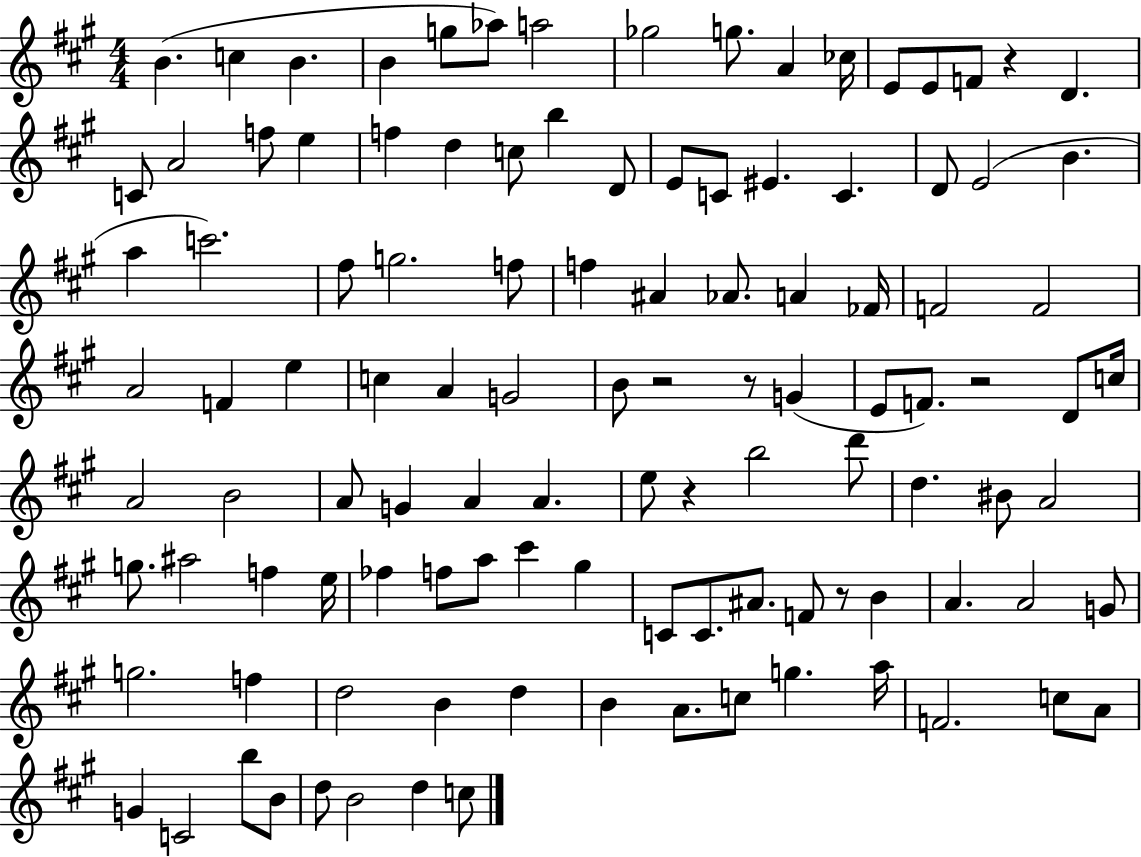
B4/q. C5/q B4/q. B4/q G5/e Ab5/e A5/h Gb5/h G5/e. A4/q Cb5/s E4/e E4/e F4/e R/q D4/q. C4/e A4/h F5/e E5/q F5/q D5/q C5/e B5/q D4/e E4/e C4/e E#4/q. C4/q. D4/e E4/h B4/q. A5/q C6/h. F#5/e G5/h. F5/e F5/q A#4/q Ab4/e. A4/q Fb4/s F4/h F4/h A4/h F4/q E5/q C5/q A4/q G4/h B4/e R/h R/e G4/q E4/e F4/e. R/h D4/e C5/s A4/h B4/h A4/e G4/q A4/q A4/q. E5/e R/q B5/h D6/e D5/q. B#4/e A4/h G5/e. A#5/h F5/q E5/s Fb5/q F5/e A5/e C#6/q G#5/q C4/e C4/e. A#4/e. F4/e R/e B4/q A4/q. A4/h G4/e G5/h. F5/q D5/h B4/q D5/q B4/q A4/e. C5/e G5/q. A5/s F4/h. C5/e A4/e G4/q C4/h B5/e B4/e D5/e B4/h D5/q C5/e